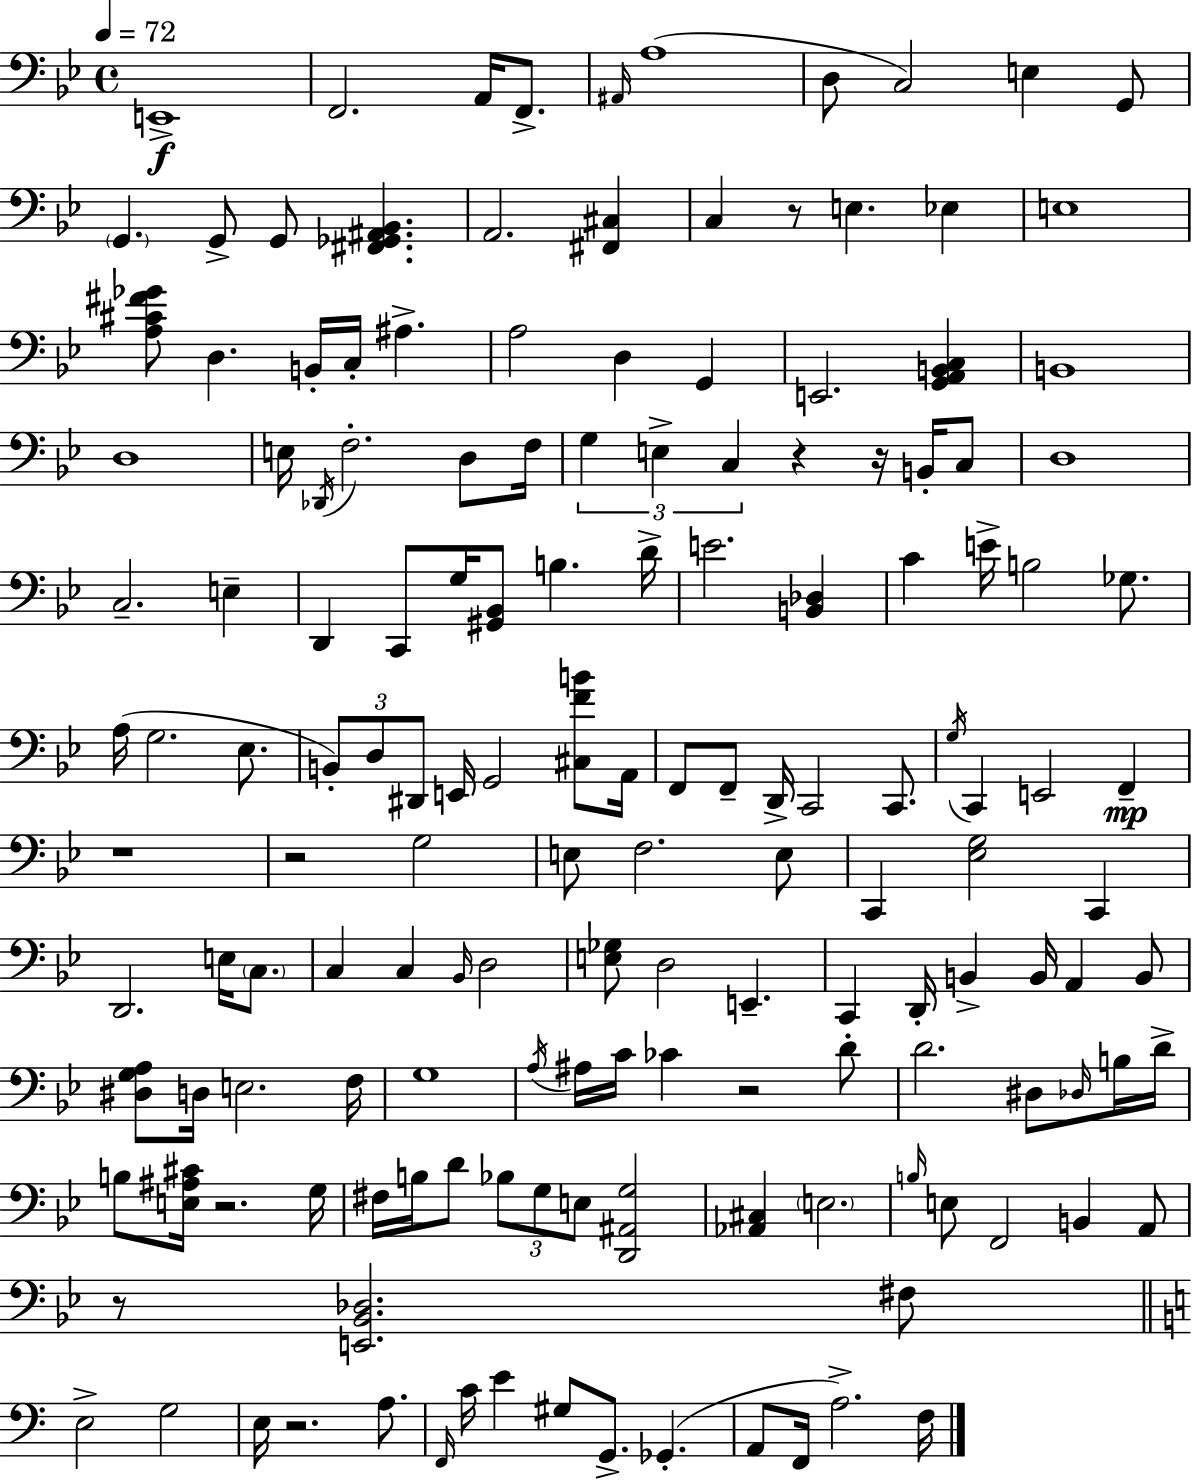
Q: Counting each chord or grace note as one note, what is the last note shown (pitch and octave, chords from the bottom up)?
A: F3